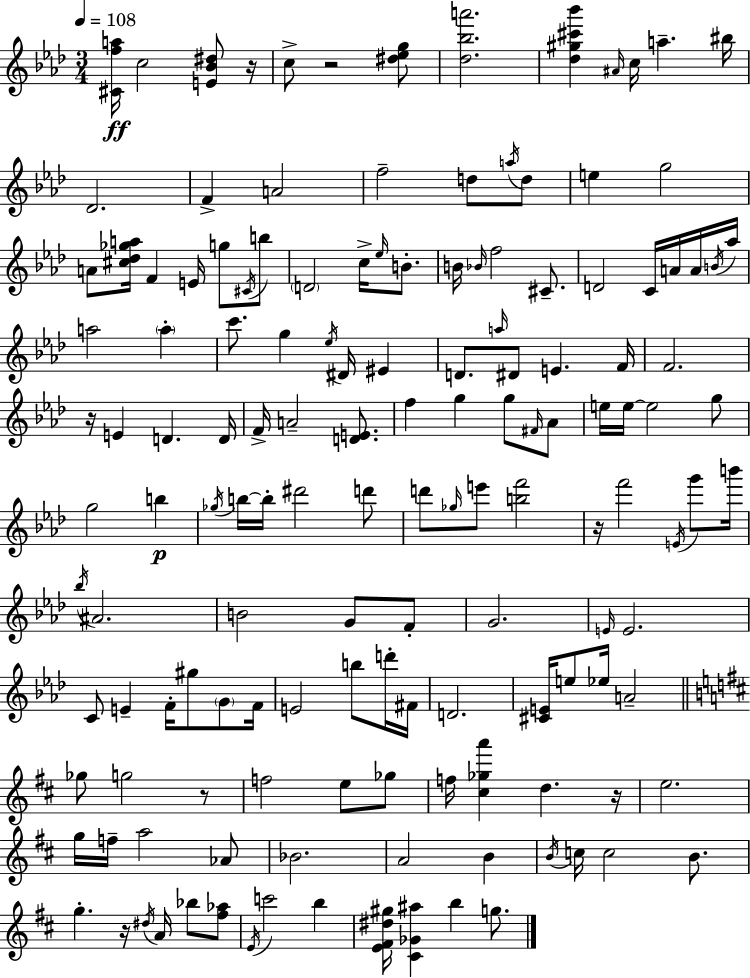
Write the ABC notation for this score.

X:1
T:
M:3/4
L:1/8
Q:1/4=108
K:Ab
!ff![^Cf=a]/2 =c4 [=EB^d] z/2 | !accent!c z4 [^deg] | [db=a']6 | [d^g^c'b']2 {^A/2} =c/2 !tenuto!=a3 ^b/2 |
D6 | !accent!F2 =A4 | !tenuto!f4 =d {/=a/2} =d | =e2 g4 |
=A [^cd_g=a]/2 F2 =E/2 =g {/^C/2} =b | =D4 !accent!c/2 {e/2} .=B3/2 | =B/2 {_B/2} f4 !tenuto!^C3/2 | =D4 C/2 =A/2 =A/2 {/=B/2} _a/2 |
=a4 .=a2 | c'3/2 g2 {/e/2} ^D/2 ^E2 | =D3/2 {=a/2} ^D =E3 F/2 | F6 |
z/2 =E2 =D3 =D/2 | !accent!F/2 !tenuto!=A4 [=D=E]3/2 | f2 g2 g {^F/2} A | =e/2 =e/2- =e4 g |
g4 !p!=b2 | {/_g/2} =b/2- .=b/2 ^d'4 =d' | =d' {_g/2} =e' [=bf']4 | z/2 f'4 {/=E/2} g' =b'/2 |
{/b/2} ^A6 | =B4 G .F | G6 | {=E/2} =E6 |
C !tenuto!=E2 .F/2 ^g =G F/2 | =E4 =b .=d'/2 ^F/2 | =D6 | [^C=E]/2 =e _e/2 !tenuto!=A4 ||
K:Bm
_g =g4 z | =f4 e _g | =f/2 [c_ga']2 d3 z/2 | e6 |
g/2 !tenuto!=f/2 a4 _A | _B6 | A4 B2 | {/B/2} =c/2 =c4 B3/2 |
.g3 z/2 {/^d/2} A/2 _b [f_a] | {/E/2} =c'4 b2 | [EF^d^g]/2 [C_G^a]2 b2 =g3/2 |]